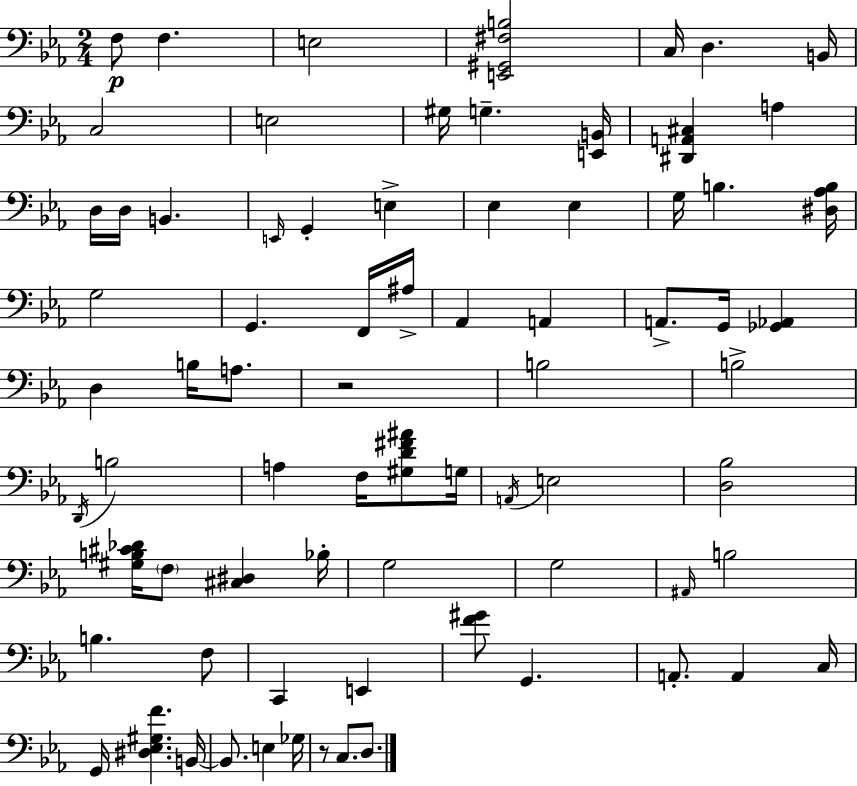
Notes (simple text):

F3/e F3/q. E3/h [E2,G#2,F#3,B3]/h C3/s D3/q. B2/s C3/h E3/h G#3/s G3/q. [E2,B2]/s [D#2,A2,C#3]/q A3/q D3/s D3/s B2/q. {E2/s} G2/q E3/q Eb3/q Eb3/q G3/s B3/q. [D#3,Ab3,B3]/s G3/h G2/q. F2/s A#3/s Ab2/q A2/q A2/e. G2/s [Gb2,Ab2]/q D3/q B3/s A3/e. R/h B3/h B3/h {D2/s} B3/h A3/q F3/s [G#3,D4,F#4,A#4]/e G3/s {A2/s} E3/h [D3,Bb3]/h [G#3,B3,C#4,Db4]/s F3/e [C#3,D#3]/q Bb3/s G3/h G3/h {A#2/s} B3/h B3/q. F3/e C2/q E2/q [F4,G#4]/e G2/q. A2/e. A2/q C3/s G2/s [D#3,Eb3,G#3,F4]/q. B2/s B2/e. E3/q Gb3/s R/e C3/e. D3/e.